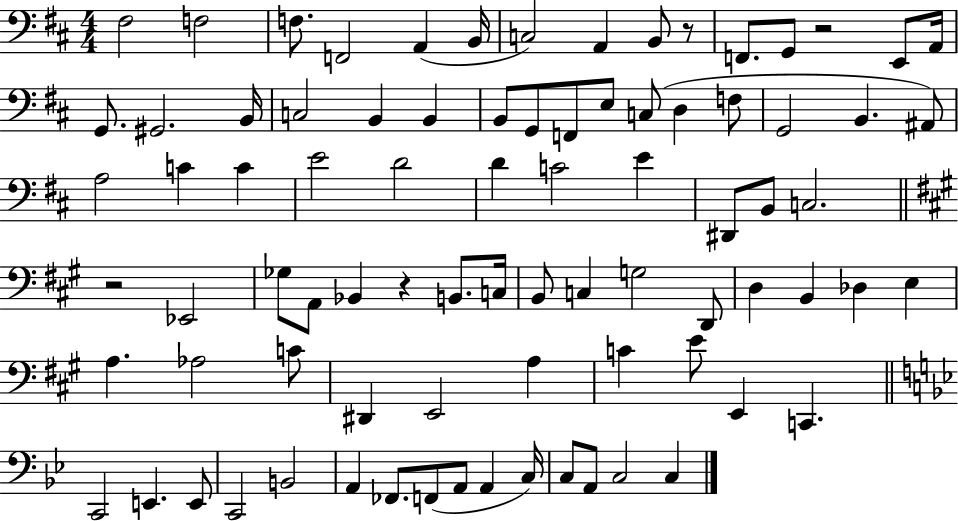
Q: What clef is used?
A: bass